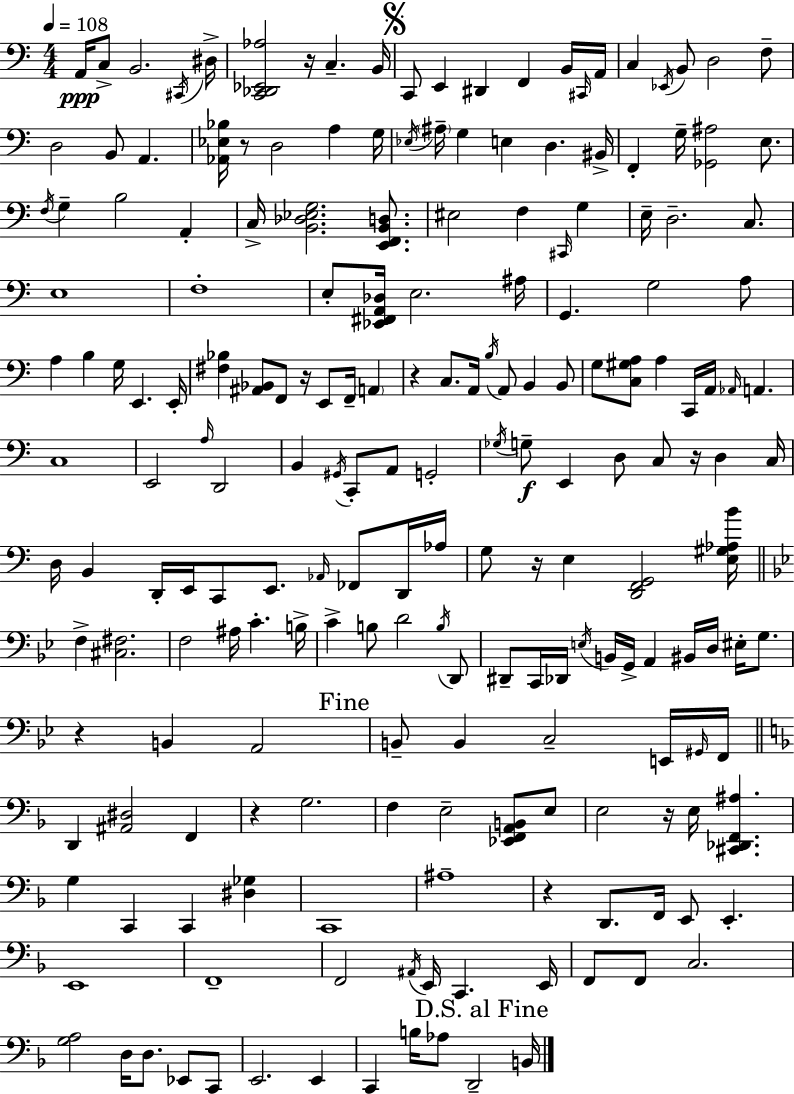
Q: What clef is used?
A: bass